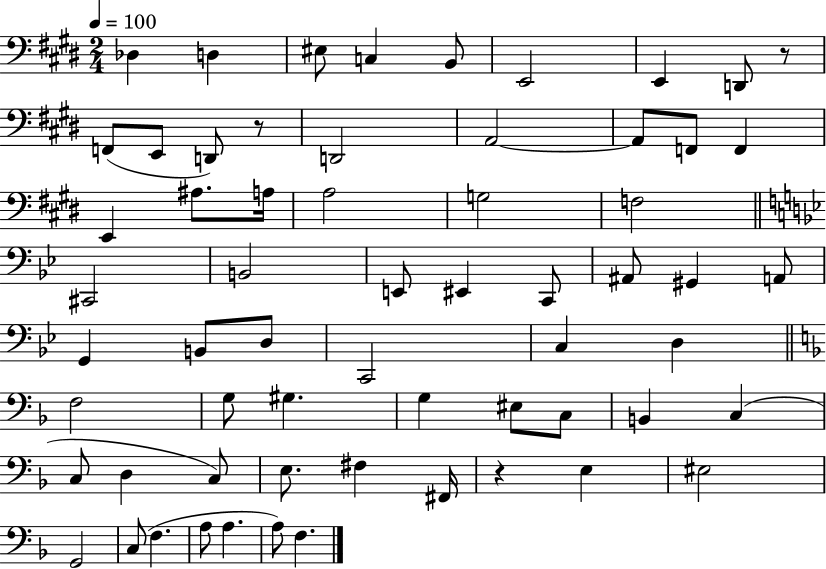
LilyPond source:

{
  \clef bass
  \numericTimeSignature
  \time 2/4
  \key e \major
  \tempo 4 = 100
  des4 d4 | eis8 c4 b,8 | e,2 | e,4 d,8 r8 | \break f,8( e,8 d,8) r8 | d,2 | a,2~ | a,8 f,8 f,4 | \break e,4 ais8. a16 | a2 | g2 | f2 | \break \bar "||" \break \key bes \major cis,2 | b,2 | e,8 eis,4 c,8 | ais,8 gis,4 a,8 | \break g,4 b,8 d8 | c,2 | c4 d4 | \bar "||" \break \key f \major f2 | g8 gis4. | g4 eis8 c8 | b,4 c4( | \break c8 d4 c8) | e8. fis4 fis,16 | r4 e4 | eis2 | \break g,2 | c8( f4. | a8 a4. | a8) f4. | \break \bar "|."
}